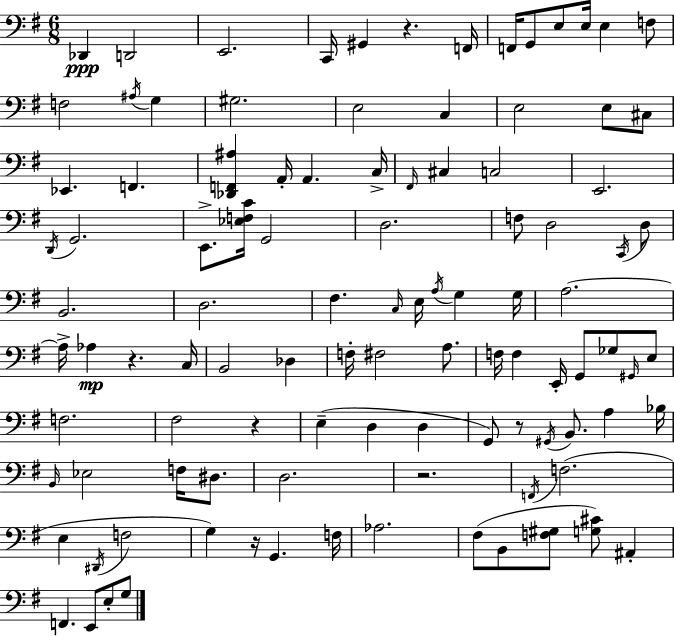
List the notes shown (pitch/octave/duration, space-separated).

Db2/q D2/h E2/h. C2/s G#2/q R/q. F2/s F2/s G2/e E3/e E3/s E3/q F3/e F3/h {A#3/s} G3/q G#3/h. E3/h C3/q E3/h E3/e C#3/e Eb2/q. F2/q. [Db2,F2,A#3]/q A2/s A2/q. C3/s {F#2/s} C#3/q C3/h E2/h. {D2/s} G2/h. E2/e. [Eb3,F3,C4]/s G2/h D3/h. F3/e D3/h {C2/s} D3/e B2/h. D3/h. F#3/q. {C3/s} E3/s {A3/s} G3/q G3/s A3/h. A3/s Ab3/q R/q. C3/s B2/h Db3/q F3/s F#3/h A3/e. F3/s F3/q E2/s G2/e Gb3/e {G#2/s} E3/e F3/h. F#3/h R/q E3/q D3/q D3/q G2/e R/e {G#2/s} B2/e. A3/q Bb3/s {B2/s} Eb3/h F3/s D#3/e. D3/h. R/h. {F2/s} F3/h. E3/q {D#2/s} F3/h G3/q R/s G2/q. F3/s Ab3/h. F#3/e B2/e [F3,G#3]/e [G3,C#4]/e A#2/q F2/q. E2/e E3/e G3/e